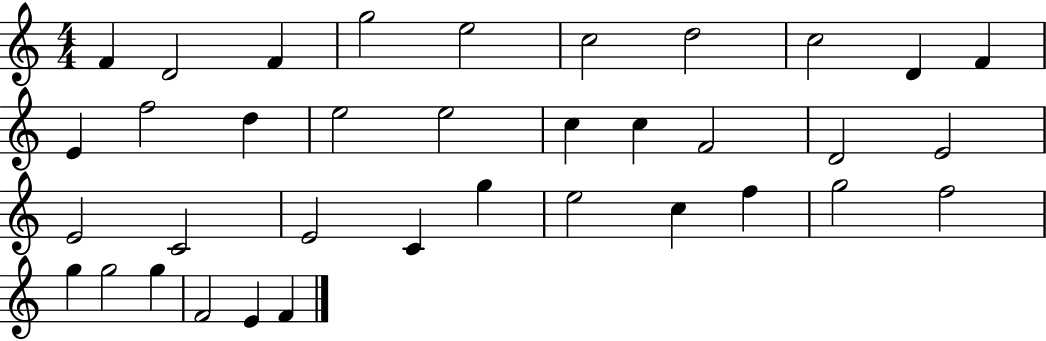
F4/q D4/h F4/q G5/h E5/h C5/h D5/h C5/h D4/q F4/q E4/q F5/h D5/q E5/h E5/h C5/q C5/q F4/h D4/h E4/h E4/h C4/h E4/h C4/q G5/q E5/h C5/q F5/q G5/h F5/h G5/q G5/h G5/q F4/h E4/q F4/q